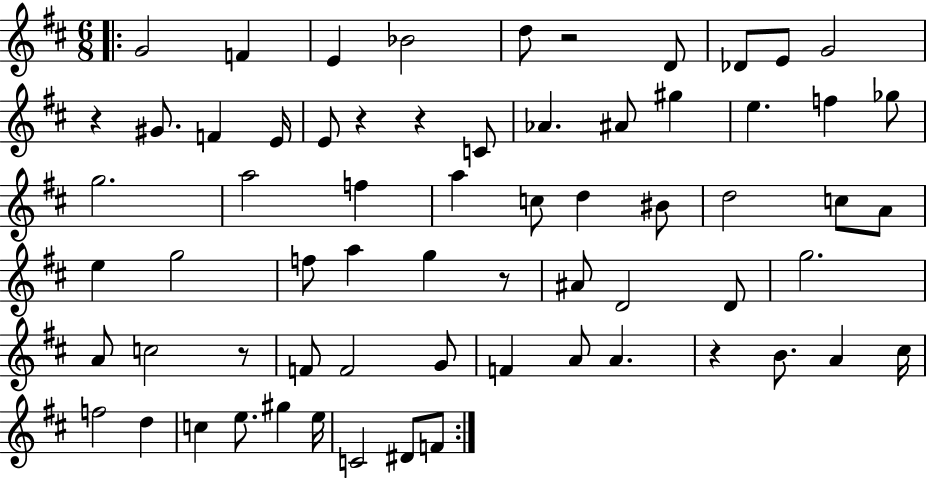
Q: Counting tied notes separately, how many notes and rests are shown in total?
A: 66